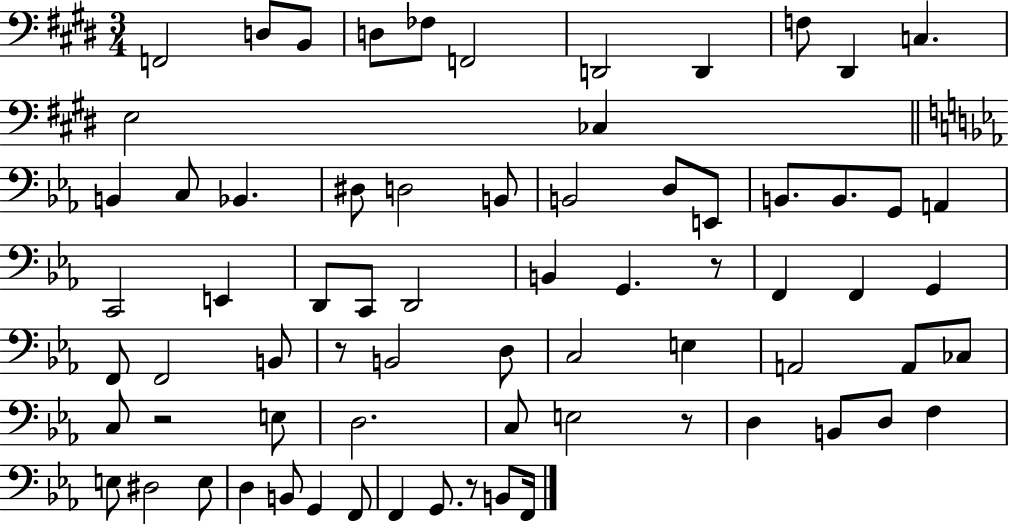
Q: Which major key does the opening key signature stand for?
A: E major